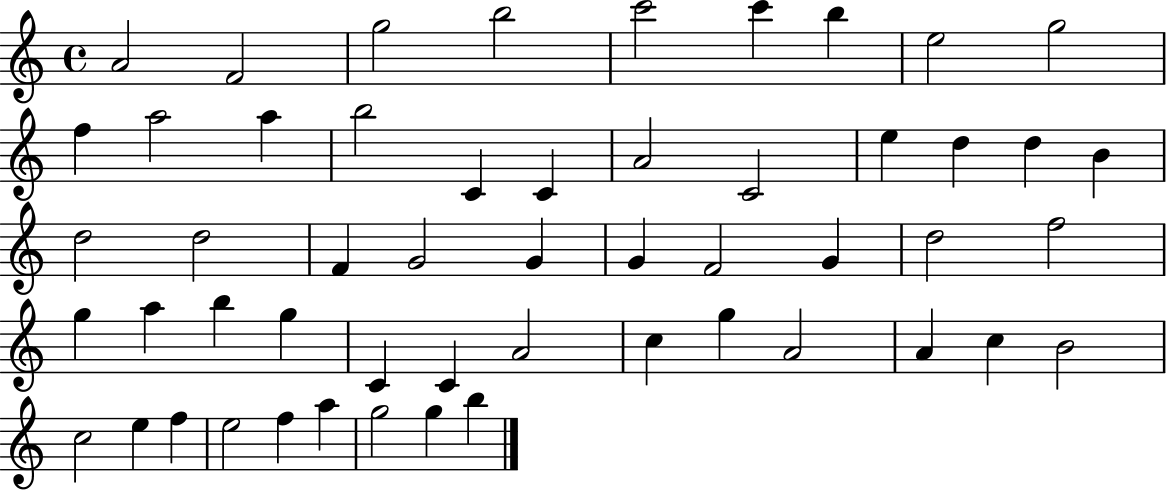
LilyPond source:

{
  \clef treble
  \time 4/4
  \defaultTimeSignature
  \key c \major
  a'2 f'2 | g''2 b''2 | c'''2 c'''4 b''4 | e''2 g''2 | \break f''4 a''2 a''4 | b''2 c'4 c'4 | a'2 c'2 | e''4 d''4 d''4 b'4 | \break d''2 d''2 | f'4 g'2 g'4 | g'4 f'2 g'4 | d''2 f''2 | \break g''4 a''4 b''4 g''4 | c'4 c'4 a'2 | c''4 g''4 a'2 | a'4 c''4 b'2 | \break c''2 e''4 f''4 | e''2 f''4 a''4 | g''2 g''4 b''4 | \bar "|."
}